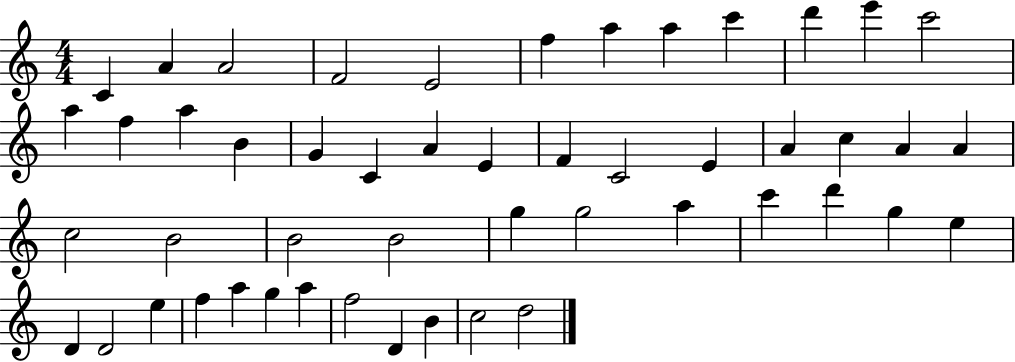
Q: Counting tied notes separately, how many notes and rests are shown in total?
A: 50